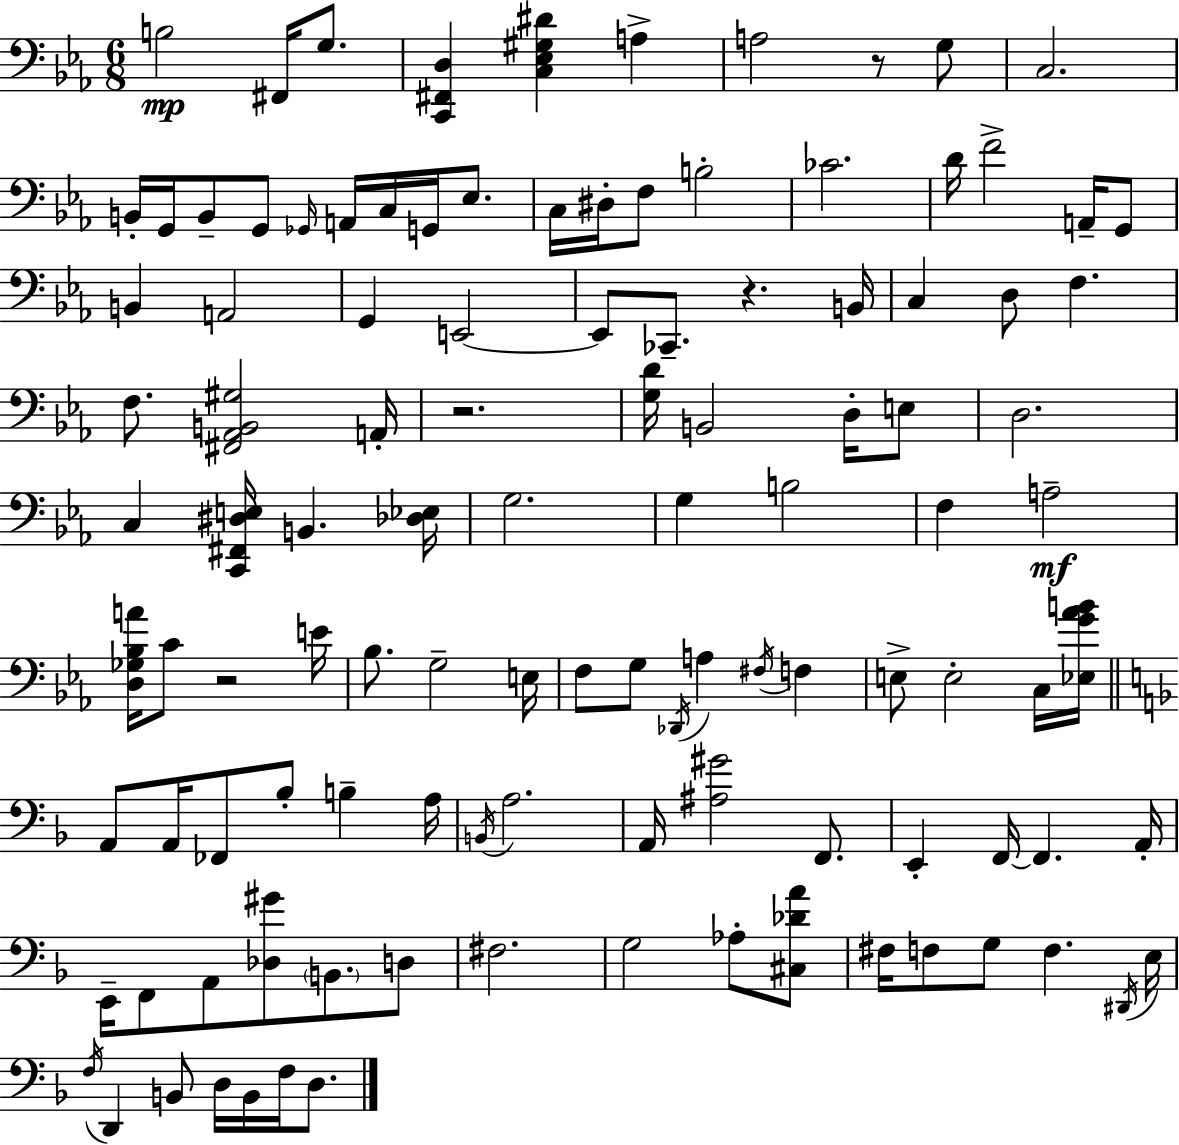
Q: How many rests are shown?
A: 4